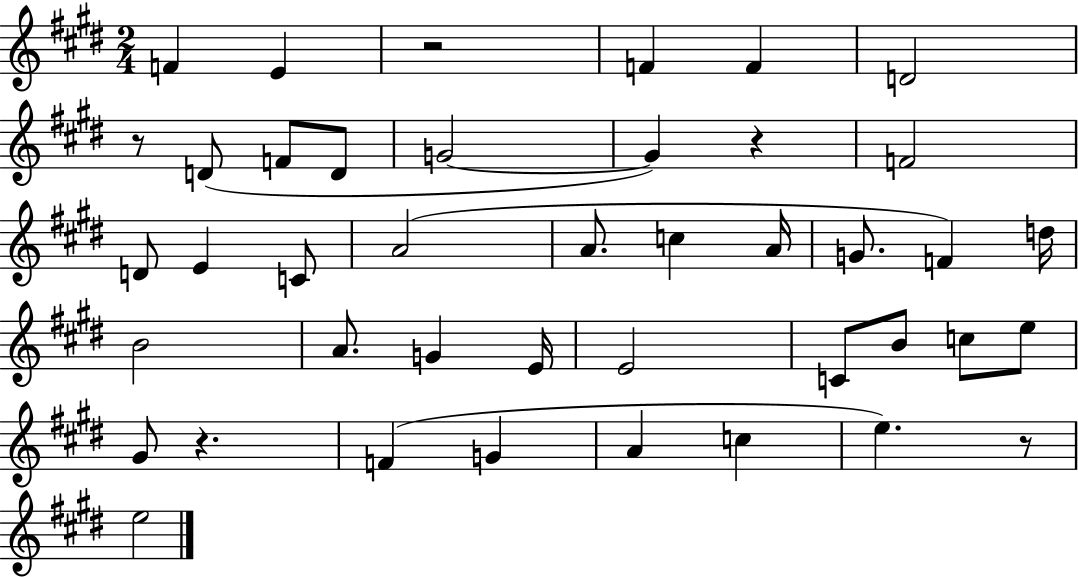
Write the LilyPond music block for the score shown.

{
  \clef treble
  \numericTimeSignature
  \time 2/4
  \key e \major
  f'4 e'4 | r2 | f'4 f'4 | d'2 | \break r8 d'8( f'8 d'8 | g'2~ | g'4) r4 | f'2 | \break d'8 e'4 c'8 | a'2( | a'8. c''4 a'16 | g'8. f'4) d''16 | \break b'2 | a'8. g'4 e'16 | e'2 | c'8 b'8 c''8 e''8 | \break gis'8 r4. | f'4( g'4 | a'4 c''4 | e''4.) r8 | \break e''2 | \bar "|."
}